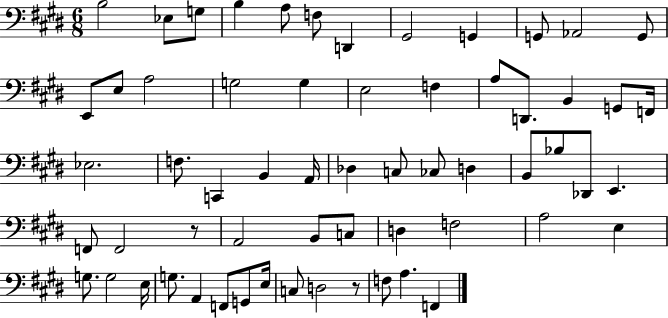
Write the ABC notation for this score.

X:1
T:
M:6/8
L:1/8
K:E clef=bass
B,4 _E, =G, | B,2 A, =F, =D,,2 | G,,4 =G,,2 | =G,, _A,,4 =G,, |
E,, E, A,4 | =G,4 =G,2 | E,4 =F,2 | A, =D,,3/2 B,,2 =G,, =F,,/2 |
_E,6 | =F,3/2 =C,,2 B,,2 A,,/2 | _D,2 =C, _C, =D,2 | B,, _B, _D,, E,,3 |
=F,, =F,,4 z | A,,4 B,, =C, | =D,2 =F,4 | A,4 E,2 |
=G,3/2 =G,4 E,/2 | =G,3/2 A,,2 =F,, =G,, E,/2 | =C, =D,4 z | =F, A,3 =F,,2 |]